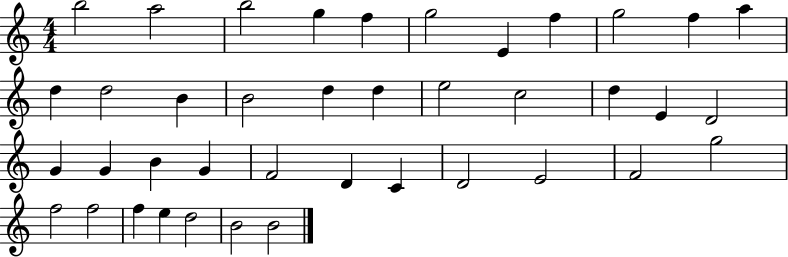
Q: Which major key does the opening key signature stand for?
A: C major